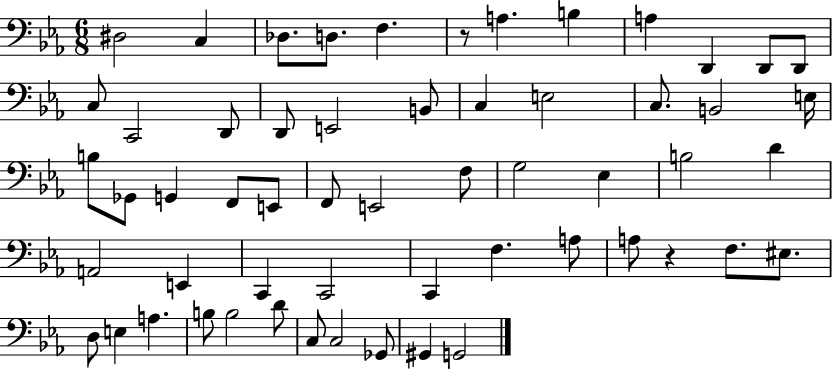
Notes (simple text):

D#3/h C3/q Db3/e. D3/e. F3/q. R/e A3/q. B3/q A3/q D2/q D2/e D2/e C3/e C2/h D2/e D2/e E2/h B2/e C3/q E3/h C3/e. B2/h E3/s B3/e Gb2/e G2/q F2/e E2/e F2/e E2/h F3/e G3/h Eb3/q B3/h D4/q A2/h E2/q C2/q C2/h C2/q F3/q. A3/e A3/e R/q F3/e. E#3/e. D3/e E3/q A3/q. B3/e B3/h D4/e C3/e C3/h Gb2/e G#2/q G2/h